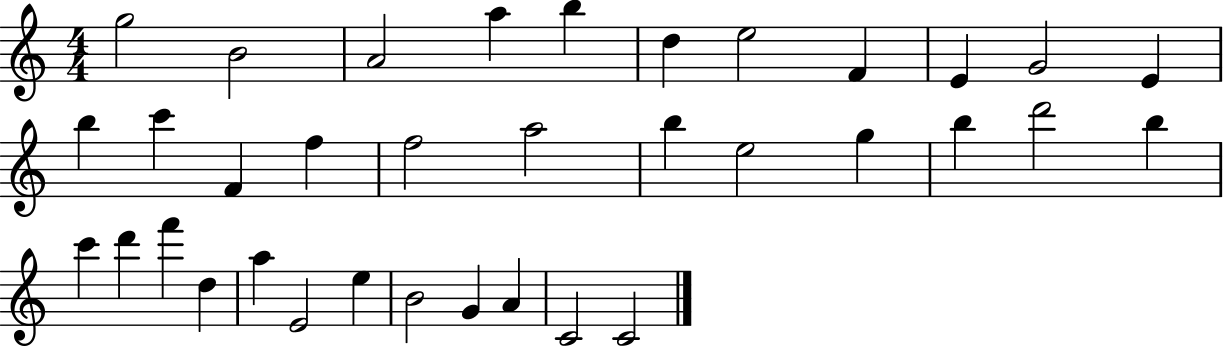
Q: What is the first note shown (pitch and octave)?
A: G5